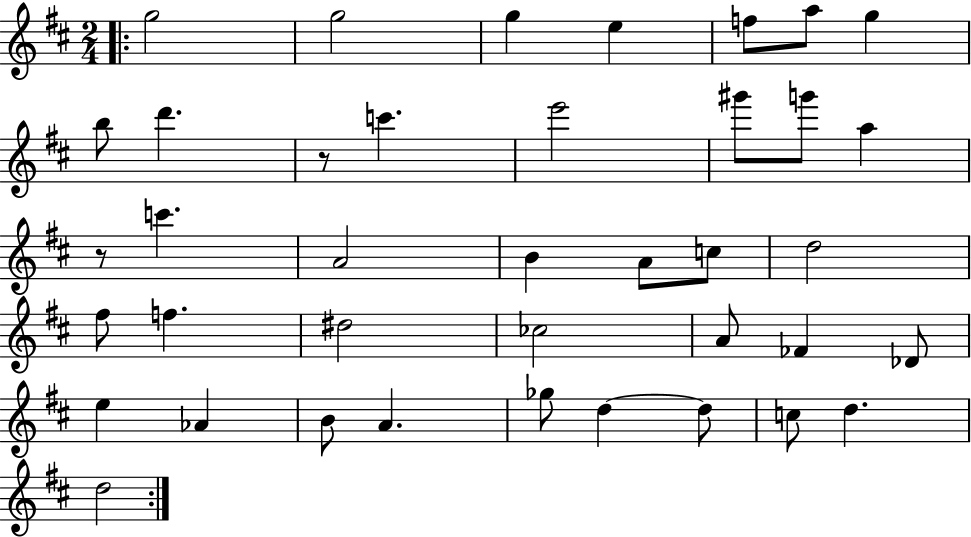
G5/h G5/h G5/q E5/q F5/e A5/e G5/q B5/e D6/q. R/e C6/q. E6/h G#6/e G6/e A5/q R/e C6/q. A4/h B4/q A4/e C5/e D5/h F#5/e F5/q. D#5/h Cb5/h A4/e Fb4/q Db4/e E5/q Ab4/q B4/e A4/q. Gb5/e D5/q D5/e C5/e D5/q. D5/h